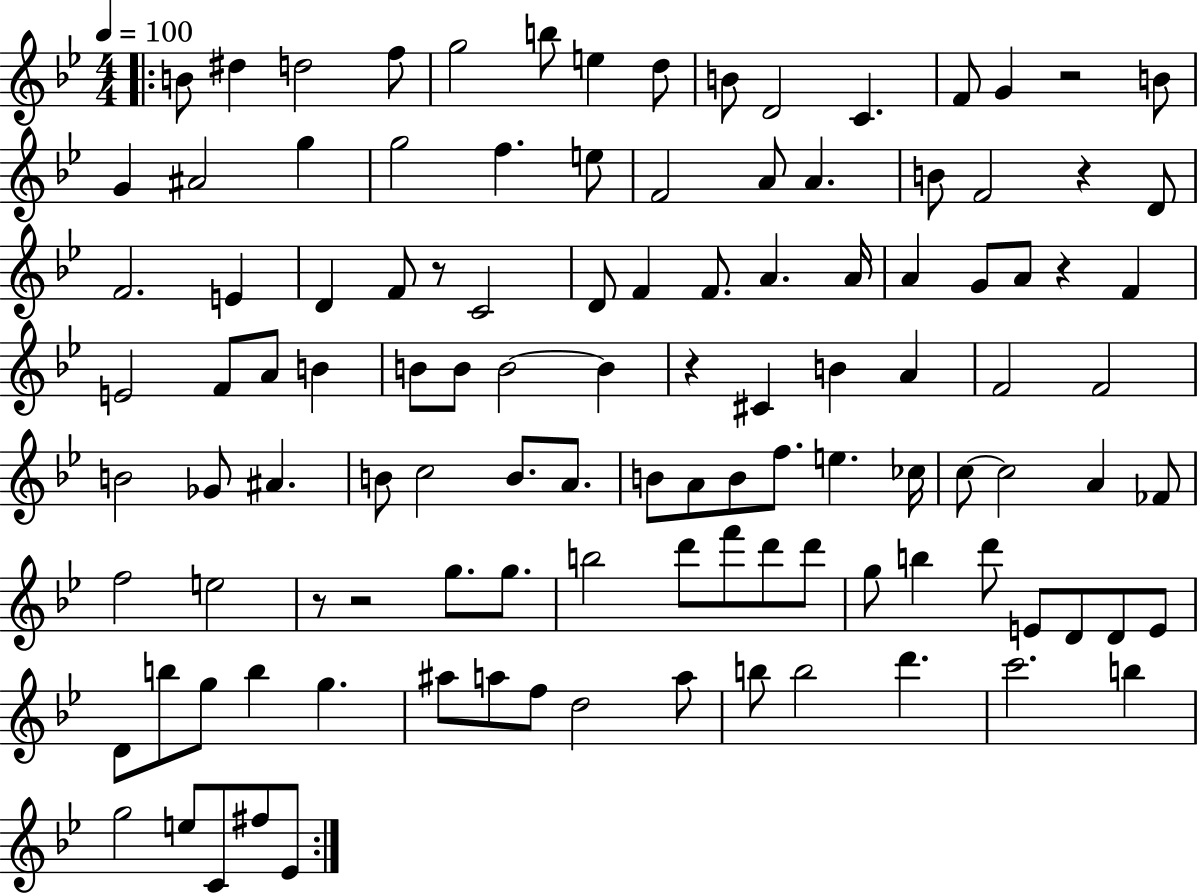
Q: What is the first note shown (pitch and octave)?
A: B4